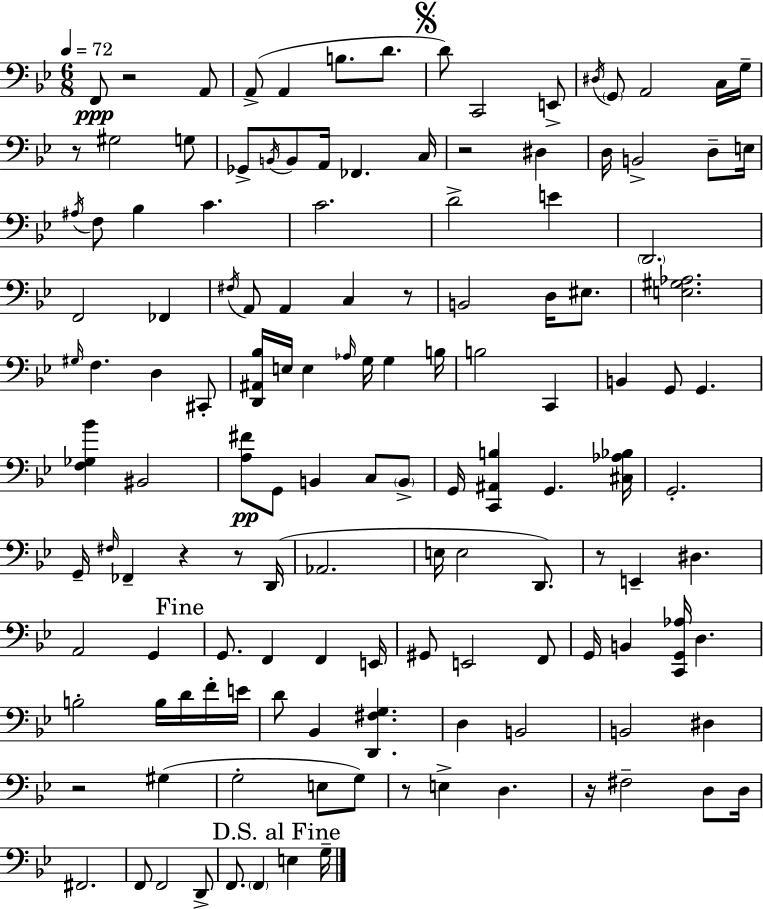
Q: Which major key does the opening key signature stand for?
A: Bb major